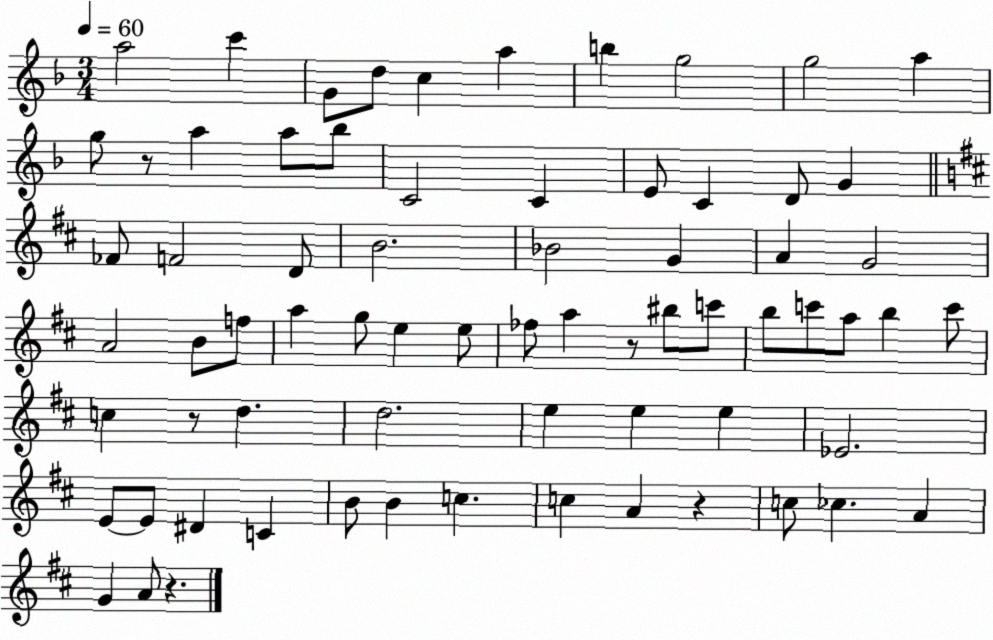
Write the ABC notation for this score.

X:1
T:
M:3/4
L:1/8
Q:1/4=60
K:F
a4 c'2 | G d c2 a2 | =b2 g4 | g4 a2 |
g z a2 a b | C4 C2 | E C2 D G2 ||
K:D
_F =F4 D | B6 | _B4 G2 | A2 G4 |
A4 B =f | a2 g e2 e | _f a2 z ^b =c' | b =c' a b2 =c' |
=c2 z d3 | d6 | e2 e2 e2 | _E6 |
E- E ^D2 =C2 | B B2 =c3 | =c2 A2 z2 | =c _c3 A2 |
G2 A z3 |]